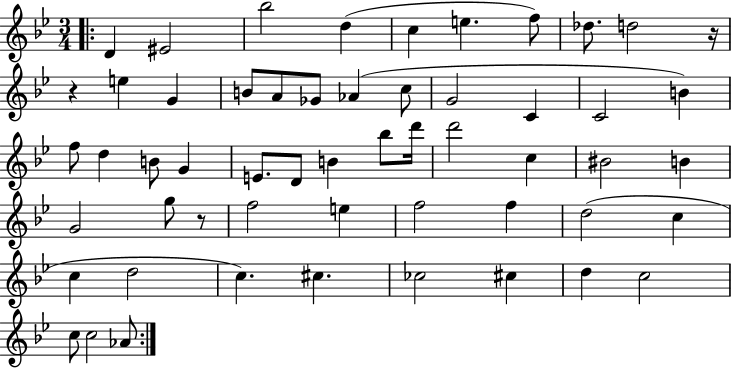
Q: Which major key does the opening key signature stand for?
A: Bb major